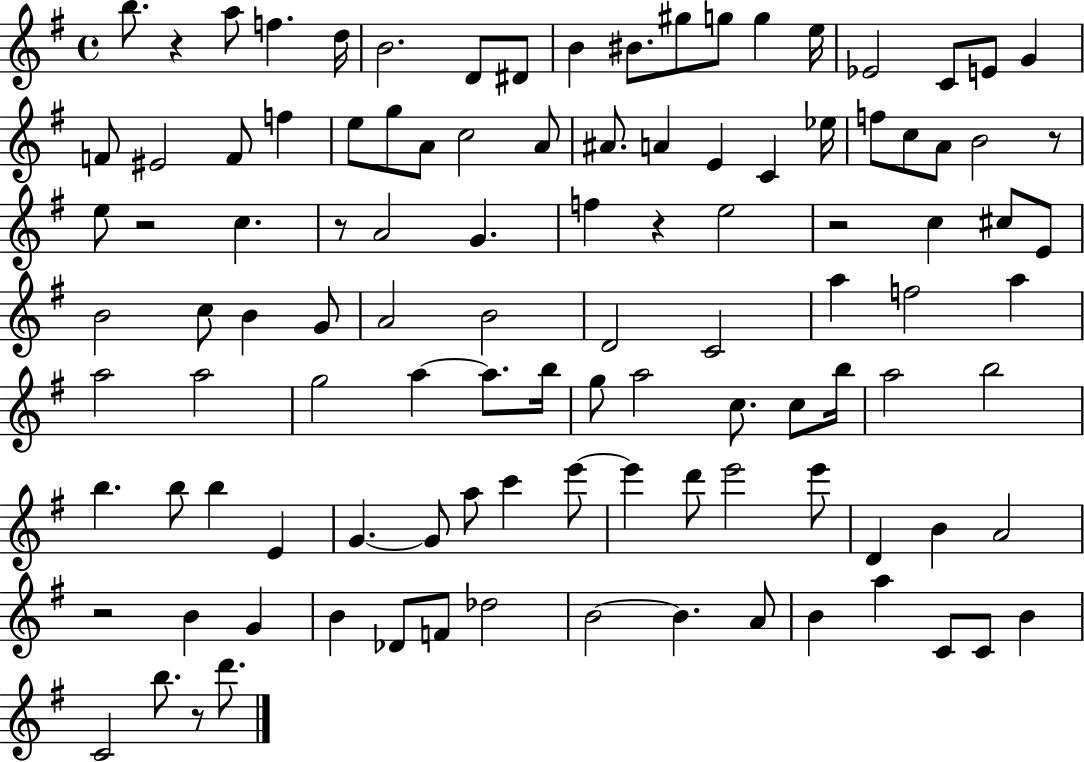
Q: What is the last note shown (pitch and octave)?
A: D6